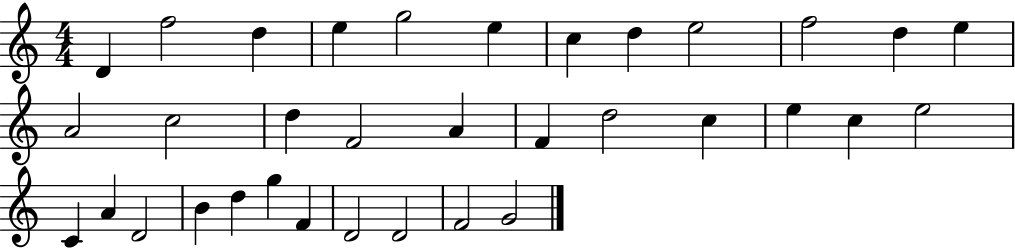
{
  \clef treble
  \numericTimeSignature
  \time 4/4
  \key c \major
  d'4 f''2 d''4 | e''4 g''2 e''4 | c''4 d''4 e''2 | f''2 d''4 e''4 | \break a'2 c''2 | d''4 f'2 a'4 | f'4 d''2 c''4 | e''4 c''4 e''2 | \break c'4 a'4 d'2 | b'4 d''4 g''4 f'4 | d'2 d'2 | f'2 g'2 | \break \bar "|."
}